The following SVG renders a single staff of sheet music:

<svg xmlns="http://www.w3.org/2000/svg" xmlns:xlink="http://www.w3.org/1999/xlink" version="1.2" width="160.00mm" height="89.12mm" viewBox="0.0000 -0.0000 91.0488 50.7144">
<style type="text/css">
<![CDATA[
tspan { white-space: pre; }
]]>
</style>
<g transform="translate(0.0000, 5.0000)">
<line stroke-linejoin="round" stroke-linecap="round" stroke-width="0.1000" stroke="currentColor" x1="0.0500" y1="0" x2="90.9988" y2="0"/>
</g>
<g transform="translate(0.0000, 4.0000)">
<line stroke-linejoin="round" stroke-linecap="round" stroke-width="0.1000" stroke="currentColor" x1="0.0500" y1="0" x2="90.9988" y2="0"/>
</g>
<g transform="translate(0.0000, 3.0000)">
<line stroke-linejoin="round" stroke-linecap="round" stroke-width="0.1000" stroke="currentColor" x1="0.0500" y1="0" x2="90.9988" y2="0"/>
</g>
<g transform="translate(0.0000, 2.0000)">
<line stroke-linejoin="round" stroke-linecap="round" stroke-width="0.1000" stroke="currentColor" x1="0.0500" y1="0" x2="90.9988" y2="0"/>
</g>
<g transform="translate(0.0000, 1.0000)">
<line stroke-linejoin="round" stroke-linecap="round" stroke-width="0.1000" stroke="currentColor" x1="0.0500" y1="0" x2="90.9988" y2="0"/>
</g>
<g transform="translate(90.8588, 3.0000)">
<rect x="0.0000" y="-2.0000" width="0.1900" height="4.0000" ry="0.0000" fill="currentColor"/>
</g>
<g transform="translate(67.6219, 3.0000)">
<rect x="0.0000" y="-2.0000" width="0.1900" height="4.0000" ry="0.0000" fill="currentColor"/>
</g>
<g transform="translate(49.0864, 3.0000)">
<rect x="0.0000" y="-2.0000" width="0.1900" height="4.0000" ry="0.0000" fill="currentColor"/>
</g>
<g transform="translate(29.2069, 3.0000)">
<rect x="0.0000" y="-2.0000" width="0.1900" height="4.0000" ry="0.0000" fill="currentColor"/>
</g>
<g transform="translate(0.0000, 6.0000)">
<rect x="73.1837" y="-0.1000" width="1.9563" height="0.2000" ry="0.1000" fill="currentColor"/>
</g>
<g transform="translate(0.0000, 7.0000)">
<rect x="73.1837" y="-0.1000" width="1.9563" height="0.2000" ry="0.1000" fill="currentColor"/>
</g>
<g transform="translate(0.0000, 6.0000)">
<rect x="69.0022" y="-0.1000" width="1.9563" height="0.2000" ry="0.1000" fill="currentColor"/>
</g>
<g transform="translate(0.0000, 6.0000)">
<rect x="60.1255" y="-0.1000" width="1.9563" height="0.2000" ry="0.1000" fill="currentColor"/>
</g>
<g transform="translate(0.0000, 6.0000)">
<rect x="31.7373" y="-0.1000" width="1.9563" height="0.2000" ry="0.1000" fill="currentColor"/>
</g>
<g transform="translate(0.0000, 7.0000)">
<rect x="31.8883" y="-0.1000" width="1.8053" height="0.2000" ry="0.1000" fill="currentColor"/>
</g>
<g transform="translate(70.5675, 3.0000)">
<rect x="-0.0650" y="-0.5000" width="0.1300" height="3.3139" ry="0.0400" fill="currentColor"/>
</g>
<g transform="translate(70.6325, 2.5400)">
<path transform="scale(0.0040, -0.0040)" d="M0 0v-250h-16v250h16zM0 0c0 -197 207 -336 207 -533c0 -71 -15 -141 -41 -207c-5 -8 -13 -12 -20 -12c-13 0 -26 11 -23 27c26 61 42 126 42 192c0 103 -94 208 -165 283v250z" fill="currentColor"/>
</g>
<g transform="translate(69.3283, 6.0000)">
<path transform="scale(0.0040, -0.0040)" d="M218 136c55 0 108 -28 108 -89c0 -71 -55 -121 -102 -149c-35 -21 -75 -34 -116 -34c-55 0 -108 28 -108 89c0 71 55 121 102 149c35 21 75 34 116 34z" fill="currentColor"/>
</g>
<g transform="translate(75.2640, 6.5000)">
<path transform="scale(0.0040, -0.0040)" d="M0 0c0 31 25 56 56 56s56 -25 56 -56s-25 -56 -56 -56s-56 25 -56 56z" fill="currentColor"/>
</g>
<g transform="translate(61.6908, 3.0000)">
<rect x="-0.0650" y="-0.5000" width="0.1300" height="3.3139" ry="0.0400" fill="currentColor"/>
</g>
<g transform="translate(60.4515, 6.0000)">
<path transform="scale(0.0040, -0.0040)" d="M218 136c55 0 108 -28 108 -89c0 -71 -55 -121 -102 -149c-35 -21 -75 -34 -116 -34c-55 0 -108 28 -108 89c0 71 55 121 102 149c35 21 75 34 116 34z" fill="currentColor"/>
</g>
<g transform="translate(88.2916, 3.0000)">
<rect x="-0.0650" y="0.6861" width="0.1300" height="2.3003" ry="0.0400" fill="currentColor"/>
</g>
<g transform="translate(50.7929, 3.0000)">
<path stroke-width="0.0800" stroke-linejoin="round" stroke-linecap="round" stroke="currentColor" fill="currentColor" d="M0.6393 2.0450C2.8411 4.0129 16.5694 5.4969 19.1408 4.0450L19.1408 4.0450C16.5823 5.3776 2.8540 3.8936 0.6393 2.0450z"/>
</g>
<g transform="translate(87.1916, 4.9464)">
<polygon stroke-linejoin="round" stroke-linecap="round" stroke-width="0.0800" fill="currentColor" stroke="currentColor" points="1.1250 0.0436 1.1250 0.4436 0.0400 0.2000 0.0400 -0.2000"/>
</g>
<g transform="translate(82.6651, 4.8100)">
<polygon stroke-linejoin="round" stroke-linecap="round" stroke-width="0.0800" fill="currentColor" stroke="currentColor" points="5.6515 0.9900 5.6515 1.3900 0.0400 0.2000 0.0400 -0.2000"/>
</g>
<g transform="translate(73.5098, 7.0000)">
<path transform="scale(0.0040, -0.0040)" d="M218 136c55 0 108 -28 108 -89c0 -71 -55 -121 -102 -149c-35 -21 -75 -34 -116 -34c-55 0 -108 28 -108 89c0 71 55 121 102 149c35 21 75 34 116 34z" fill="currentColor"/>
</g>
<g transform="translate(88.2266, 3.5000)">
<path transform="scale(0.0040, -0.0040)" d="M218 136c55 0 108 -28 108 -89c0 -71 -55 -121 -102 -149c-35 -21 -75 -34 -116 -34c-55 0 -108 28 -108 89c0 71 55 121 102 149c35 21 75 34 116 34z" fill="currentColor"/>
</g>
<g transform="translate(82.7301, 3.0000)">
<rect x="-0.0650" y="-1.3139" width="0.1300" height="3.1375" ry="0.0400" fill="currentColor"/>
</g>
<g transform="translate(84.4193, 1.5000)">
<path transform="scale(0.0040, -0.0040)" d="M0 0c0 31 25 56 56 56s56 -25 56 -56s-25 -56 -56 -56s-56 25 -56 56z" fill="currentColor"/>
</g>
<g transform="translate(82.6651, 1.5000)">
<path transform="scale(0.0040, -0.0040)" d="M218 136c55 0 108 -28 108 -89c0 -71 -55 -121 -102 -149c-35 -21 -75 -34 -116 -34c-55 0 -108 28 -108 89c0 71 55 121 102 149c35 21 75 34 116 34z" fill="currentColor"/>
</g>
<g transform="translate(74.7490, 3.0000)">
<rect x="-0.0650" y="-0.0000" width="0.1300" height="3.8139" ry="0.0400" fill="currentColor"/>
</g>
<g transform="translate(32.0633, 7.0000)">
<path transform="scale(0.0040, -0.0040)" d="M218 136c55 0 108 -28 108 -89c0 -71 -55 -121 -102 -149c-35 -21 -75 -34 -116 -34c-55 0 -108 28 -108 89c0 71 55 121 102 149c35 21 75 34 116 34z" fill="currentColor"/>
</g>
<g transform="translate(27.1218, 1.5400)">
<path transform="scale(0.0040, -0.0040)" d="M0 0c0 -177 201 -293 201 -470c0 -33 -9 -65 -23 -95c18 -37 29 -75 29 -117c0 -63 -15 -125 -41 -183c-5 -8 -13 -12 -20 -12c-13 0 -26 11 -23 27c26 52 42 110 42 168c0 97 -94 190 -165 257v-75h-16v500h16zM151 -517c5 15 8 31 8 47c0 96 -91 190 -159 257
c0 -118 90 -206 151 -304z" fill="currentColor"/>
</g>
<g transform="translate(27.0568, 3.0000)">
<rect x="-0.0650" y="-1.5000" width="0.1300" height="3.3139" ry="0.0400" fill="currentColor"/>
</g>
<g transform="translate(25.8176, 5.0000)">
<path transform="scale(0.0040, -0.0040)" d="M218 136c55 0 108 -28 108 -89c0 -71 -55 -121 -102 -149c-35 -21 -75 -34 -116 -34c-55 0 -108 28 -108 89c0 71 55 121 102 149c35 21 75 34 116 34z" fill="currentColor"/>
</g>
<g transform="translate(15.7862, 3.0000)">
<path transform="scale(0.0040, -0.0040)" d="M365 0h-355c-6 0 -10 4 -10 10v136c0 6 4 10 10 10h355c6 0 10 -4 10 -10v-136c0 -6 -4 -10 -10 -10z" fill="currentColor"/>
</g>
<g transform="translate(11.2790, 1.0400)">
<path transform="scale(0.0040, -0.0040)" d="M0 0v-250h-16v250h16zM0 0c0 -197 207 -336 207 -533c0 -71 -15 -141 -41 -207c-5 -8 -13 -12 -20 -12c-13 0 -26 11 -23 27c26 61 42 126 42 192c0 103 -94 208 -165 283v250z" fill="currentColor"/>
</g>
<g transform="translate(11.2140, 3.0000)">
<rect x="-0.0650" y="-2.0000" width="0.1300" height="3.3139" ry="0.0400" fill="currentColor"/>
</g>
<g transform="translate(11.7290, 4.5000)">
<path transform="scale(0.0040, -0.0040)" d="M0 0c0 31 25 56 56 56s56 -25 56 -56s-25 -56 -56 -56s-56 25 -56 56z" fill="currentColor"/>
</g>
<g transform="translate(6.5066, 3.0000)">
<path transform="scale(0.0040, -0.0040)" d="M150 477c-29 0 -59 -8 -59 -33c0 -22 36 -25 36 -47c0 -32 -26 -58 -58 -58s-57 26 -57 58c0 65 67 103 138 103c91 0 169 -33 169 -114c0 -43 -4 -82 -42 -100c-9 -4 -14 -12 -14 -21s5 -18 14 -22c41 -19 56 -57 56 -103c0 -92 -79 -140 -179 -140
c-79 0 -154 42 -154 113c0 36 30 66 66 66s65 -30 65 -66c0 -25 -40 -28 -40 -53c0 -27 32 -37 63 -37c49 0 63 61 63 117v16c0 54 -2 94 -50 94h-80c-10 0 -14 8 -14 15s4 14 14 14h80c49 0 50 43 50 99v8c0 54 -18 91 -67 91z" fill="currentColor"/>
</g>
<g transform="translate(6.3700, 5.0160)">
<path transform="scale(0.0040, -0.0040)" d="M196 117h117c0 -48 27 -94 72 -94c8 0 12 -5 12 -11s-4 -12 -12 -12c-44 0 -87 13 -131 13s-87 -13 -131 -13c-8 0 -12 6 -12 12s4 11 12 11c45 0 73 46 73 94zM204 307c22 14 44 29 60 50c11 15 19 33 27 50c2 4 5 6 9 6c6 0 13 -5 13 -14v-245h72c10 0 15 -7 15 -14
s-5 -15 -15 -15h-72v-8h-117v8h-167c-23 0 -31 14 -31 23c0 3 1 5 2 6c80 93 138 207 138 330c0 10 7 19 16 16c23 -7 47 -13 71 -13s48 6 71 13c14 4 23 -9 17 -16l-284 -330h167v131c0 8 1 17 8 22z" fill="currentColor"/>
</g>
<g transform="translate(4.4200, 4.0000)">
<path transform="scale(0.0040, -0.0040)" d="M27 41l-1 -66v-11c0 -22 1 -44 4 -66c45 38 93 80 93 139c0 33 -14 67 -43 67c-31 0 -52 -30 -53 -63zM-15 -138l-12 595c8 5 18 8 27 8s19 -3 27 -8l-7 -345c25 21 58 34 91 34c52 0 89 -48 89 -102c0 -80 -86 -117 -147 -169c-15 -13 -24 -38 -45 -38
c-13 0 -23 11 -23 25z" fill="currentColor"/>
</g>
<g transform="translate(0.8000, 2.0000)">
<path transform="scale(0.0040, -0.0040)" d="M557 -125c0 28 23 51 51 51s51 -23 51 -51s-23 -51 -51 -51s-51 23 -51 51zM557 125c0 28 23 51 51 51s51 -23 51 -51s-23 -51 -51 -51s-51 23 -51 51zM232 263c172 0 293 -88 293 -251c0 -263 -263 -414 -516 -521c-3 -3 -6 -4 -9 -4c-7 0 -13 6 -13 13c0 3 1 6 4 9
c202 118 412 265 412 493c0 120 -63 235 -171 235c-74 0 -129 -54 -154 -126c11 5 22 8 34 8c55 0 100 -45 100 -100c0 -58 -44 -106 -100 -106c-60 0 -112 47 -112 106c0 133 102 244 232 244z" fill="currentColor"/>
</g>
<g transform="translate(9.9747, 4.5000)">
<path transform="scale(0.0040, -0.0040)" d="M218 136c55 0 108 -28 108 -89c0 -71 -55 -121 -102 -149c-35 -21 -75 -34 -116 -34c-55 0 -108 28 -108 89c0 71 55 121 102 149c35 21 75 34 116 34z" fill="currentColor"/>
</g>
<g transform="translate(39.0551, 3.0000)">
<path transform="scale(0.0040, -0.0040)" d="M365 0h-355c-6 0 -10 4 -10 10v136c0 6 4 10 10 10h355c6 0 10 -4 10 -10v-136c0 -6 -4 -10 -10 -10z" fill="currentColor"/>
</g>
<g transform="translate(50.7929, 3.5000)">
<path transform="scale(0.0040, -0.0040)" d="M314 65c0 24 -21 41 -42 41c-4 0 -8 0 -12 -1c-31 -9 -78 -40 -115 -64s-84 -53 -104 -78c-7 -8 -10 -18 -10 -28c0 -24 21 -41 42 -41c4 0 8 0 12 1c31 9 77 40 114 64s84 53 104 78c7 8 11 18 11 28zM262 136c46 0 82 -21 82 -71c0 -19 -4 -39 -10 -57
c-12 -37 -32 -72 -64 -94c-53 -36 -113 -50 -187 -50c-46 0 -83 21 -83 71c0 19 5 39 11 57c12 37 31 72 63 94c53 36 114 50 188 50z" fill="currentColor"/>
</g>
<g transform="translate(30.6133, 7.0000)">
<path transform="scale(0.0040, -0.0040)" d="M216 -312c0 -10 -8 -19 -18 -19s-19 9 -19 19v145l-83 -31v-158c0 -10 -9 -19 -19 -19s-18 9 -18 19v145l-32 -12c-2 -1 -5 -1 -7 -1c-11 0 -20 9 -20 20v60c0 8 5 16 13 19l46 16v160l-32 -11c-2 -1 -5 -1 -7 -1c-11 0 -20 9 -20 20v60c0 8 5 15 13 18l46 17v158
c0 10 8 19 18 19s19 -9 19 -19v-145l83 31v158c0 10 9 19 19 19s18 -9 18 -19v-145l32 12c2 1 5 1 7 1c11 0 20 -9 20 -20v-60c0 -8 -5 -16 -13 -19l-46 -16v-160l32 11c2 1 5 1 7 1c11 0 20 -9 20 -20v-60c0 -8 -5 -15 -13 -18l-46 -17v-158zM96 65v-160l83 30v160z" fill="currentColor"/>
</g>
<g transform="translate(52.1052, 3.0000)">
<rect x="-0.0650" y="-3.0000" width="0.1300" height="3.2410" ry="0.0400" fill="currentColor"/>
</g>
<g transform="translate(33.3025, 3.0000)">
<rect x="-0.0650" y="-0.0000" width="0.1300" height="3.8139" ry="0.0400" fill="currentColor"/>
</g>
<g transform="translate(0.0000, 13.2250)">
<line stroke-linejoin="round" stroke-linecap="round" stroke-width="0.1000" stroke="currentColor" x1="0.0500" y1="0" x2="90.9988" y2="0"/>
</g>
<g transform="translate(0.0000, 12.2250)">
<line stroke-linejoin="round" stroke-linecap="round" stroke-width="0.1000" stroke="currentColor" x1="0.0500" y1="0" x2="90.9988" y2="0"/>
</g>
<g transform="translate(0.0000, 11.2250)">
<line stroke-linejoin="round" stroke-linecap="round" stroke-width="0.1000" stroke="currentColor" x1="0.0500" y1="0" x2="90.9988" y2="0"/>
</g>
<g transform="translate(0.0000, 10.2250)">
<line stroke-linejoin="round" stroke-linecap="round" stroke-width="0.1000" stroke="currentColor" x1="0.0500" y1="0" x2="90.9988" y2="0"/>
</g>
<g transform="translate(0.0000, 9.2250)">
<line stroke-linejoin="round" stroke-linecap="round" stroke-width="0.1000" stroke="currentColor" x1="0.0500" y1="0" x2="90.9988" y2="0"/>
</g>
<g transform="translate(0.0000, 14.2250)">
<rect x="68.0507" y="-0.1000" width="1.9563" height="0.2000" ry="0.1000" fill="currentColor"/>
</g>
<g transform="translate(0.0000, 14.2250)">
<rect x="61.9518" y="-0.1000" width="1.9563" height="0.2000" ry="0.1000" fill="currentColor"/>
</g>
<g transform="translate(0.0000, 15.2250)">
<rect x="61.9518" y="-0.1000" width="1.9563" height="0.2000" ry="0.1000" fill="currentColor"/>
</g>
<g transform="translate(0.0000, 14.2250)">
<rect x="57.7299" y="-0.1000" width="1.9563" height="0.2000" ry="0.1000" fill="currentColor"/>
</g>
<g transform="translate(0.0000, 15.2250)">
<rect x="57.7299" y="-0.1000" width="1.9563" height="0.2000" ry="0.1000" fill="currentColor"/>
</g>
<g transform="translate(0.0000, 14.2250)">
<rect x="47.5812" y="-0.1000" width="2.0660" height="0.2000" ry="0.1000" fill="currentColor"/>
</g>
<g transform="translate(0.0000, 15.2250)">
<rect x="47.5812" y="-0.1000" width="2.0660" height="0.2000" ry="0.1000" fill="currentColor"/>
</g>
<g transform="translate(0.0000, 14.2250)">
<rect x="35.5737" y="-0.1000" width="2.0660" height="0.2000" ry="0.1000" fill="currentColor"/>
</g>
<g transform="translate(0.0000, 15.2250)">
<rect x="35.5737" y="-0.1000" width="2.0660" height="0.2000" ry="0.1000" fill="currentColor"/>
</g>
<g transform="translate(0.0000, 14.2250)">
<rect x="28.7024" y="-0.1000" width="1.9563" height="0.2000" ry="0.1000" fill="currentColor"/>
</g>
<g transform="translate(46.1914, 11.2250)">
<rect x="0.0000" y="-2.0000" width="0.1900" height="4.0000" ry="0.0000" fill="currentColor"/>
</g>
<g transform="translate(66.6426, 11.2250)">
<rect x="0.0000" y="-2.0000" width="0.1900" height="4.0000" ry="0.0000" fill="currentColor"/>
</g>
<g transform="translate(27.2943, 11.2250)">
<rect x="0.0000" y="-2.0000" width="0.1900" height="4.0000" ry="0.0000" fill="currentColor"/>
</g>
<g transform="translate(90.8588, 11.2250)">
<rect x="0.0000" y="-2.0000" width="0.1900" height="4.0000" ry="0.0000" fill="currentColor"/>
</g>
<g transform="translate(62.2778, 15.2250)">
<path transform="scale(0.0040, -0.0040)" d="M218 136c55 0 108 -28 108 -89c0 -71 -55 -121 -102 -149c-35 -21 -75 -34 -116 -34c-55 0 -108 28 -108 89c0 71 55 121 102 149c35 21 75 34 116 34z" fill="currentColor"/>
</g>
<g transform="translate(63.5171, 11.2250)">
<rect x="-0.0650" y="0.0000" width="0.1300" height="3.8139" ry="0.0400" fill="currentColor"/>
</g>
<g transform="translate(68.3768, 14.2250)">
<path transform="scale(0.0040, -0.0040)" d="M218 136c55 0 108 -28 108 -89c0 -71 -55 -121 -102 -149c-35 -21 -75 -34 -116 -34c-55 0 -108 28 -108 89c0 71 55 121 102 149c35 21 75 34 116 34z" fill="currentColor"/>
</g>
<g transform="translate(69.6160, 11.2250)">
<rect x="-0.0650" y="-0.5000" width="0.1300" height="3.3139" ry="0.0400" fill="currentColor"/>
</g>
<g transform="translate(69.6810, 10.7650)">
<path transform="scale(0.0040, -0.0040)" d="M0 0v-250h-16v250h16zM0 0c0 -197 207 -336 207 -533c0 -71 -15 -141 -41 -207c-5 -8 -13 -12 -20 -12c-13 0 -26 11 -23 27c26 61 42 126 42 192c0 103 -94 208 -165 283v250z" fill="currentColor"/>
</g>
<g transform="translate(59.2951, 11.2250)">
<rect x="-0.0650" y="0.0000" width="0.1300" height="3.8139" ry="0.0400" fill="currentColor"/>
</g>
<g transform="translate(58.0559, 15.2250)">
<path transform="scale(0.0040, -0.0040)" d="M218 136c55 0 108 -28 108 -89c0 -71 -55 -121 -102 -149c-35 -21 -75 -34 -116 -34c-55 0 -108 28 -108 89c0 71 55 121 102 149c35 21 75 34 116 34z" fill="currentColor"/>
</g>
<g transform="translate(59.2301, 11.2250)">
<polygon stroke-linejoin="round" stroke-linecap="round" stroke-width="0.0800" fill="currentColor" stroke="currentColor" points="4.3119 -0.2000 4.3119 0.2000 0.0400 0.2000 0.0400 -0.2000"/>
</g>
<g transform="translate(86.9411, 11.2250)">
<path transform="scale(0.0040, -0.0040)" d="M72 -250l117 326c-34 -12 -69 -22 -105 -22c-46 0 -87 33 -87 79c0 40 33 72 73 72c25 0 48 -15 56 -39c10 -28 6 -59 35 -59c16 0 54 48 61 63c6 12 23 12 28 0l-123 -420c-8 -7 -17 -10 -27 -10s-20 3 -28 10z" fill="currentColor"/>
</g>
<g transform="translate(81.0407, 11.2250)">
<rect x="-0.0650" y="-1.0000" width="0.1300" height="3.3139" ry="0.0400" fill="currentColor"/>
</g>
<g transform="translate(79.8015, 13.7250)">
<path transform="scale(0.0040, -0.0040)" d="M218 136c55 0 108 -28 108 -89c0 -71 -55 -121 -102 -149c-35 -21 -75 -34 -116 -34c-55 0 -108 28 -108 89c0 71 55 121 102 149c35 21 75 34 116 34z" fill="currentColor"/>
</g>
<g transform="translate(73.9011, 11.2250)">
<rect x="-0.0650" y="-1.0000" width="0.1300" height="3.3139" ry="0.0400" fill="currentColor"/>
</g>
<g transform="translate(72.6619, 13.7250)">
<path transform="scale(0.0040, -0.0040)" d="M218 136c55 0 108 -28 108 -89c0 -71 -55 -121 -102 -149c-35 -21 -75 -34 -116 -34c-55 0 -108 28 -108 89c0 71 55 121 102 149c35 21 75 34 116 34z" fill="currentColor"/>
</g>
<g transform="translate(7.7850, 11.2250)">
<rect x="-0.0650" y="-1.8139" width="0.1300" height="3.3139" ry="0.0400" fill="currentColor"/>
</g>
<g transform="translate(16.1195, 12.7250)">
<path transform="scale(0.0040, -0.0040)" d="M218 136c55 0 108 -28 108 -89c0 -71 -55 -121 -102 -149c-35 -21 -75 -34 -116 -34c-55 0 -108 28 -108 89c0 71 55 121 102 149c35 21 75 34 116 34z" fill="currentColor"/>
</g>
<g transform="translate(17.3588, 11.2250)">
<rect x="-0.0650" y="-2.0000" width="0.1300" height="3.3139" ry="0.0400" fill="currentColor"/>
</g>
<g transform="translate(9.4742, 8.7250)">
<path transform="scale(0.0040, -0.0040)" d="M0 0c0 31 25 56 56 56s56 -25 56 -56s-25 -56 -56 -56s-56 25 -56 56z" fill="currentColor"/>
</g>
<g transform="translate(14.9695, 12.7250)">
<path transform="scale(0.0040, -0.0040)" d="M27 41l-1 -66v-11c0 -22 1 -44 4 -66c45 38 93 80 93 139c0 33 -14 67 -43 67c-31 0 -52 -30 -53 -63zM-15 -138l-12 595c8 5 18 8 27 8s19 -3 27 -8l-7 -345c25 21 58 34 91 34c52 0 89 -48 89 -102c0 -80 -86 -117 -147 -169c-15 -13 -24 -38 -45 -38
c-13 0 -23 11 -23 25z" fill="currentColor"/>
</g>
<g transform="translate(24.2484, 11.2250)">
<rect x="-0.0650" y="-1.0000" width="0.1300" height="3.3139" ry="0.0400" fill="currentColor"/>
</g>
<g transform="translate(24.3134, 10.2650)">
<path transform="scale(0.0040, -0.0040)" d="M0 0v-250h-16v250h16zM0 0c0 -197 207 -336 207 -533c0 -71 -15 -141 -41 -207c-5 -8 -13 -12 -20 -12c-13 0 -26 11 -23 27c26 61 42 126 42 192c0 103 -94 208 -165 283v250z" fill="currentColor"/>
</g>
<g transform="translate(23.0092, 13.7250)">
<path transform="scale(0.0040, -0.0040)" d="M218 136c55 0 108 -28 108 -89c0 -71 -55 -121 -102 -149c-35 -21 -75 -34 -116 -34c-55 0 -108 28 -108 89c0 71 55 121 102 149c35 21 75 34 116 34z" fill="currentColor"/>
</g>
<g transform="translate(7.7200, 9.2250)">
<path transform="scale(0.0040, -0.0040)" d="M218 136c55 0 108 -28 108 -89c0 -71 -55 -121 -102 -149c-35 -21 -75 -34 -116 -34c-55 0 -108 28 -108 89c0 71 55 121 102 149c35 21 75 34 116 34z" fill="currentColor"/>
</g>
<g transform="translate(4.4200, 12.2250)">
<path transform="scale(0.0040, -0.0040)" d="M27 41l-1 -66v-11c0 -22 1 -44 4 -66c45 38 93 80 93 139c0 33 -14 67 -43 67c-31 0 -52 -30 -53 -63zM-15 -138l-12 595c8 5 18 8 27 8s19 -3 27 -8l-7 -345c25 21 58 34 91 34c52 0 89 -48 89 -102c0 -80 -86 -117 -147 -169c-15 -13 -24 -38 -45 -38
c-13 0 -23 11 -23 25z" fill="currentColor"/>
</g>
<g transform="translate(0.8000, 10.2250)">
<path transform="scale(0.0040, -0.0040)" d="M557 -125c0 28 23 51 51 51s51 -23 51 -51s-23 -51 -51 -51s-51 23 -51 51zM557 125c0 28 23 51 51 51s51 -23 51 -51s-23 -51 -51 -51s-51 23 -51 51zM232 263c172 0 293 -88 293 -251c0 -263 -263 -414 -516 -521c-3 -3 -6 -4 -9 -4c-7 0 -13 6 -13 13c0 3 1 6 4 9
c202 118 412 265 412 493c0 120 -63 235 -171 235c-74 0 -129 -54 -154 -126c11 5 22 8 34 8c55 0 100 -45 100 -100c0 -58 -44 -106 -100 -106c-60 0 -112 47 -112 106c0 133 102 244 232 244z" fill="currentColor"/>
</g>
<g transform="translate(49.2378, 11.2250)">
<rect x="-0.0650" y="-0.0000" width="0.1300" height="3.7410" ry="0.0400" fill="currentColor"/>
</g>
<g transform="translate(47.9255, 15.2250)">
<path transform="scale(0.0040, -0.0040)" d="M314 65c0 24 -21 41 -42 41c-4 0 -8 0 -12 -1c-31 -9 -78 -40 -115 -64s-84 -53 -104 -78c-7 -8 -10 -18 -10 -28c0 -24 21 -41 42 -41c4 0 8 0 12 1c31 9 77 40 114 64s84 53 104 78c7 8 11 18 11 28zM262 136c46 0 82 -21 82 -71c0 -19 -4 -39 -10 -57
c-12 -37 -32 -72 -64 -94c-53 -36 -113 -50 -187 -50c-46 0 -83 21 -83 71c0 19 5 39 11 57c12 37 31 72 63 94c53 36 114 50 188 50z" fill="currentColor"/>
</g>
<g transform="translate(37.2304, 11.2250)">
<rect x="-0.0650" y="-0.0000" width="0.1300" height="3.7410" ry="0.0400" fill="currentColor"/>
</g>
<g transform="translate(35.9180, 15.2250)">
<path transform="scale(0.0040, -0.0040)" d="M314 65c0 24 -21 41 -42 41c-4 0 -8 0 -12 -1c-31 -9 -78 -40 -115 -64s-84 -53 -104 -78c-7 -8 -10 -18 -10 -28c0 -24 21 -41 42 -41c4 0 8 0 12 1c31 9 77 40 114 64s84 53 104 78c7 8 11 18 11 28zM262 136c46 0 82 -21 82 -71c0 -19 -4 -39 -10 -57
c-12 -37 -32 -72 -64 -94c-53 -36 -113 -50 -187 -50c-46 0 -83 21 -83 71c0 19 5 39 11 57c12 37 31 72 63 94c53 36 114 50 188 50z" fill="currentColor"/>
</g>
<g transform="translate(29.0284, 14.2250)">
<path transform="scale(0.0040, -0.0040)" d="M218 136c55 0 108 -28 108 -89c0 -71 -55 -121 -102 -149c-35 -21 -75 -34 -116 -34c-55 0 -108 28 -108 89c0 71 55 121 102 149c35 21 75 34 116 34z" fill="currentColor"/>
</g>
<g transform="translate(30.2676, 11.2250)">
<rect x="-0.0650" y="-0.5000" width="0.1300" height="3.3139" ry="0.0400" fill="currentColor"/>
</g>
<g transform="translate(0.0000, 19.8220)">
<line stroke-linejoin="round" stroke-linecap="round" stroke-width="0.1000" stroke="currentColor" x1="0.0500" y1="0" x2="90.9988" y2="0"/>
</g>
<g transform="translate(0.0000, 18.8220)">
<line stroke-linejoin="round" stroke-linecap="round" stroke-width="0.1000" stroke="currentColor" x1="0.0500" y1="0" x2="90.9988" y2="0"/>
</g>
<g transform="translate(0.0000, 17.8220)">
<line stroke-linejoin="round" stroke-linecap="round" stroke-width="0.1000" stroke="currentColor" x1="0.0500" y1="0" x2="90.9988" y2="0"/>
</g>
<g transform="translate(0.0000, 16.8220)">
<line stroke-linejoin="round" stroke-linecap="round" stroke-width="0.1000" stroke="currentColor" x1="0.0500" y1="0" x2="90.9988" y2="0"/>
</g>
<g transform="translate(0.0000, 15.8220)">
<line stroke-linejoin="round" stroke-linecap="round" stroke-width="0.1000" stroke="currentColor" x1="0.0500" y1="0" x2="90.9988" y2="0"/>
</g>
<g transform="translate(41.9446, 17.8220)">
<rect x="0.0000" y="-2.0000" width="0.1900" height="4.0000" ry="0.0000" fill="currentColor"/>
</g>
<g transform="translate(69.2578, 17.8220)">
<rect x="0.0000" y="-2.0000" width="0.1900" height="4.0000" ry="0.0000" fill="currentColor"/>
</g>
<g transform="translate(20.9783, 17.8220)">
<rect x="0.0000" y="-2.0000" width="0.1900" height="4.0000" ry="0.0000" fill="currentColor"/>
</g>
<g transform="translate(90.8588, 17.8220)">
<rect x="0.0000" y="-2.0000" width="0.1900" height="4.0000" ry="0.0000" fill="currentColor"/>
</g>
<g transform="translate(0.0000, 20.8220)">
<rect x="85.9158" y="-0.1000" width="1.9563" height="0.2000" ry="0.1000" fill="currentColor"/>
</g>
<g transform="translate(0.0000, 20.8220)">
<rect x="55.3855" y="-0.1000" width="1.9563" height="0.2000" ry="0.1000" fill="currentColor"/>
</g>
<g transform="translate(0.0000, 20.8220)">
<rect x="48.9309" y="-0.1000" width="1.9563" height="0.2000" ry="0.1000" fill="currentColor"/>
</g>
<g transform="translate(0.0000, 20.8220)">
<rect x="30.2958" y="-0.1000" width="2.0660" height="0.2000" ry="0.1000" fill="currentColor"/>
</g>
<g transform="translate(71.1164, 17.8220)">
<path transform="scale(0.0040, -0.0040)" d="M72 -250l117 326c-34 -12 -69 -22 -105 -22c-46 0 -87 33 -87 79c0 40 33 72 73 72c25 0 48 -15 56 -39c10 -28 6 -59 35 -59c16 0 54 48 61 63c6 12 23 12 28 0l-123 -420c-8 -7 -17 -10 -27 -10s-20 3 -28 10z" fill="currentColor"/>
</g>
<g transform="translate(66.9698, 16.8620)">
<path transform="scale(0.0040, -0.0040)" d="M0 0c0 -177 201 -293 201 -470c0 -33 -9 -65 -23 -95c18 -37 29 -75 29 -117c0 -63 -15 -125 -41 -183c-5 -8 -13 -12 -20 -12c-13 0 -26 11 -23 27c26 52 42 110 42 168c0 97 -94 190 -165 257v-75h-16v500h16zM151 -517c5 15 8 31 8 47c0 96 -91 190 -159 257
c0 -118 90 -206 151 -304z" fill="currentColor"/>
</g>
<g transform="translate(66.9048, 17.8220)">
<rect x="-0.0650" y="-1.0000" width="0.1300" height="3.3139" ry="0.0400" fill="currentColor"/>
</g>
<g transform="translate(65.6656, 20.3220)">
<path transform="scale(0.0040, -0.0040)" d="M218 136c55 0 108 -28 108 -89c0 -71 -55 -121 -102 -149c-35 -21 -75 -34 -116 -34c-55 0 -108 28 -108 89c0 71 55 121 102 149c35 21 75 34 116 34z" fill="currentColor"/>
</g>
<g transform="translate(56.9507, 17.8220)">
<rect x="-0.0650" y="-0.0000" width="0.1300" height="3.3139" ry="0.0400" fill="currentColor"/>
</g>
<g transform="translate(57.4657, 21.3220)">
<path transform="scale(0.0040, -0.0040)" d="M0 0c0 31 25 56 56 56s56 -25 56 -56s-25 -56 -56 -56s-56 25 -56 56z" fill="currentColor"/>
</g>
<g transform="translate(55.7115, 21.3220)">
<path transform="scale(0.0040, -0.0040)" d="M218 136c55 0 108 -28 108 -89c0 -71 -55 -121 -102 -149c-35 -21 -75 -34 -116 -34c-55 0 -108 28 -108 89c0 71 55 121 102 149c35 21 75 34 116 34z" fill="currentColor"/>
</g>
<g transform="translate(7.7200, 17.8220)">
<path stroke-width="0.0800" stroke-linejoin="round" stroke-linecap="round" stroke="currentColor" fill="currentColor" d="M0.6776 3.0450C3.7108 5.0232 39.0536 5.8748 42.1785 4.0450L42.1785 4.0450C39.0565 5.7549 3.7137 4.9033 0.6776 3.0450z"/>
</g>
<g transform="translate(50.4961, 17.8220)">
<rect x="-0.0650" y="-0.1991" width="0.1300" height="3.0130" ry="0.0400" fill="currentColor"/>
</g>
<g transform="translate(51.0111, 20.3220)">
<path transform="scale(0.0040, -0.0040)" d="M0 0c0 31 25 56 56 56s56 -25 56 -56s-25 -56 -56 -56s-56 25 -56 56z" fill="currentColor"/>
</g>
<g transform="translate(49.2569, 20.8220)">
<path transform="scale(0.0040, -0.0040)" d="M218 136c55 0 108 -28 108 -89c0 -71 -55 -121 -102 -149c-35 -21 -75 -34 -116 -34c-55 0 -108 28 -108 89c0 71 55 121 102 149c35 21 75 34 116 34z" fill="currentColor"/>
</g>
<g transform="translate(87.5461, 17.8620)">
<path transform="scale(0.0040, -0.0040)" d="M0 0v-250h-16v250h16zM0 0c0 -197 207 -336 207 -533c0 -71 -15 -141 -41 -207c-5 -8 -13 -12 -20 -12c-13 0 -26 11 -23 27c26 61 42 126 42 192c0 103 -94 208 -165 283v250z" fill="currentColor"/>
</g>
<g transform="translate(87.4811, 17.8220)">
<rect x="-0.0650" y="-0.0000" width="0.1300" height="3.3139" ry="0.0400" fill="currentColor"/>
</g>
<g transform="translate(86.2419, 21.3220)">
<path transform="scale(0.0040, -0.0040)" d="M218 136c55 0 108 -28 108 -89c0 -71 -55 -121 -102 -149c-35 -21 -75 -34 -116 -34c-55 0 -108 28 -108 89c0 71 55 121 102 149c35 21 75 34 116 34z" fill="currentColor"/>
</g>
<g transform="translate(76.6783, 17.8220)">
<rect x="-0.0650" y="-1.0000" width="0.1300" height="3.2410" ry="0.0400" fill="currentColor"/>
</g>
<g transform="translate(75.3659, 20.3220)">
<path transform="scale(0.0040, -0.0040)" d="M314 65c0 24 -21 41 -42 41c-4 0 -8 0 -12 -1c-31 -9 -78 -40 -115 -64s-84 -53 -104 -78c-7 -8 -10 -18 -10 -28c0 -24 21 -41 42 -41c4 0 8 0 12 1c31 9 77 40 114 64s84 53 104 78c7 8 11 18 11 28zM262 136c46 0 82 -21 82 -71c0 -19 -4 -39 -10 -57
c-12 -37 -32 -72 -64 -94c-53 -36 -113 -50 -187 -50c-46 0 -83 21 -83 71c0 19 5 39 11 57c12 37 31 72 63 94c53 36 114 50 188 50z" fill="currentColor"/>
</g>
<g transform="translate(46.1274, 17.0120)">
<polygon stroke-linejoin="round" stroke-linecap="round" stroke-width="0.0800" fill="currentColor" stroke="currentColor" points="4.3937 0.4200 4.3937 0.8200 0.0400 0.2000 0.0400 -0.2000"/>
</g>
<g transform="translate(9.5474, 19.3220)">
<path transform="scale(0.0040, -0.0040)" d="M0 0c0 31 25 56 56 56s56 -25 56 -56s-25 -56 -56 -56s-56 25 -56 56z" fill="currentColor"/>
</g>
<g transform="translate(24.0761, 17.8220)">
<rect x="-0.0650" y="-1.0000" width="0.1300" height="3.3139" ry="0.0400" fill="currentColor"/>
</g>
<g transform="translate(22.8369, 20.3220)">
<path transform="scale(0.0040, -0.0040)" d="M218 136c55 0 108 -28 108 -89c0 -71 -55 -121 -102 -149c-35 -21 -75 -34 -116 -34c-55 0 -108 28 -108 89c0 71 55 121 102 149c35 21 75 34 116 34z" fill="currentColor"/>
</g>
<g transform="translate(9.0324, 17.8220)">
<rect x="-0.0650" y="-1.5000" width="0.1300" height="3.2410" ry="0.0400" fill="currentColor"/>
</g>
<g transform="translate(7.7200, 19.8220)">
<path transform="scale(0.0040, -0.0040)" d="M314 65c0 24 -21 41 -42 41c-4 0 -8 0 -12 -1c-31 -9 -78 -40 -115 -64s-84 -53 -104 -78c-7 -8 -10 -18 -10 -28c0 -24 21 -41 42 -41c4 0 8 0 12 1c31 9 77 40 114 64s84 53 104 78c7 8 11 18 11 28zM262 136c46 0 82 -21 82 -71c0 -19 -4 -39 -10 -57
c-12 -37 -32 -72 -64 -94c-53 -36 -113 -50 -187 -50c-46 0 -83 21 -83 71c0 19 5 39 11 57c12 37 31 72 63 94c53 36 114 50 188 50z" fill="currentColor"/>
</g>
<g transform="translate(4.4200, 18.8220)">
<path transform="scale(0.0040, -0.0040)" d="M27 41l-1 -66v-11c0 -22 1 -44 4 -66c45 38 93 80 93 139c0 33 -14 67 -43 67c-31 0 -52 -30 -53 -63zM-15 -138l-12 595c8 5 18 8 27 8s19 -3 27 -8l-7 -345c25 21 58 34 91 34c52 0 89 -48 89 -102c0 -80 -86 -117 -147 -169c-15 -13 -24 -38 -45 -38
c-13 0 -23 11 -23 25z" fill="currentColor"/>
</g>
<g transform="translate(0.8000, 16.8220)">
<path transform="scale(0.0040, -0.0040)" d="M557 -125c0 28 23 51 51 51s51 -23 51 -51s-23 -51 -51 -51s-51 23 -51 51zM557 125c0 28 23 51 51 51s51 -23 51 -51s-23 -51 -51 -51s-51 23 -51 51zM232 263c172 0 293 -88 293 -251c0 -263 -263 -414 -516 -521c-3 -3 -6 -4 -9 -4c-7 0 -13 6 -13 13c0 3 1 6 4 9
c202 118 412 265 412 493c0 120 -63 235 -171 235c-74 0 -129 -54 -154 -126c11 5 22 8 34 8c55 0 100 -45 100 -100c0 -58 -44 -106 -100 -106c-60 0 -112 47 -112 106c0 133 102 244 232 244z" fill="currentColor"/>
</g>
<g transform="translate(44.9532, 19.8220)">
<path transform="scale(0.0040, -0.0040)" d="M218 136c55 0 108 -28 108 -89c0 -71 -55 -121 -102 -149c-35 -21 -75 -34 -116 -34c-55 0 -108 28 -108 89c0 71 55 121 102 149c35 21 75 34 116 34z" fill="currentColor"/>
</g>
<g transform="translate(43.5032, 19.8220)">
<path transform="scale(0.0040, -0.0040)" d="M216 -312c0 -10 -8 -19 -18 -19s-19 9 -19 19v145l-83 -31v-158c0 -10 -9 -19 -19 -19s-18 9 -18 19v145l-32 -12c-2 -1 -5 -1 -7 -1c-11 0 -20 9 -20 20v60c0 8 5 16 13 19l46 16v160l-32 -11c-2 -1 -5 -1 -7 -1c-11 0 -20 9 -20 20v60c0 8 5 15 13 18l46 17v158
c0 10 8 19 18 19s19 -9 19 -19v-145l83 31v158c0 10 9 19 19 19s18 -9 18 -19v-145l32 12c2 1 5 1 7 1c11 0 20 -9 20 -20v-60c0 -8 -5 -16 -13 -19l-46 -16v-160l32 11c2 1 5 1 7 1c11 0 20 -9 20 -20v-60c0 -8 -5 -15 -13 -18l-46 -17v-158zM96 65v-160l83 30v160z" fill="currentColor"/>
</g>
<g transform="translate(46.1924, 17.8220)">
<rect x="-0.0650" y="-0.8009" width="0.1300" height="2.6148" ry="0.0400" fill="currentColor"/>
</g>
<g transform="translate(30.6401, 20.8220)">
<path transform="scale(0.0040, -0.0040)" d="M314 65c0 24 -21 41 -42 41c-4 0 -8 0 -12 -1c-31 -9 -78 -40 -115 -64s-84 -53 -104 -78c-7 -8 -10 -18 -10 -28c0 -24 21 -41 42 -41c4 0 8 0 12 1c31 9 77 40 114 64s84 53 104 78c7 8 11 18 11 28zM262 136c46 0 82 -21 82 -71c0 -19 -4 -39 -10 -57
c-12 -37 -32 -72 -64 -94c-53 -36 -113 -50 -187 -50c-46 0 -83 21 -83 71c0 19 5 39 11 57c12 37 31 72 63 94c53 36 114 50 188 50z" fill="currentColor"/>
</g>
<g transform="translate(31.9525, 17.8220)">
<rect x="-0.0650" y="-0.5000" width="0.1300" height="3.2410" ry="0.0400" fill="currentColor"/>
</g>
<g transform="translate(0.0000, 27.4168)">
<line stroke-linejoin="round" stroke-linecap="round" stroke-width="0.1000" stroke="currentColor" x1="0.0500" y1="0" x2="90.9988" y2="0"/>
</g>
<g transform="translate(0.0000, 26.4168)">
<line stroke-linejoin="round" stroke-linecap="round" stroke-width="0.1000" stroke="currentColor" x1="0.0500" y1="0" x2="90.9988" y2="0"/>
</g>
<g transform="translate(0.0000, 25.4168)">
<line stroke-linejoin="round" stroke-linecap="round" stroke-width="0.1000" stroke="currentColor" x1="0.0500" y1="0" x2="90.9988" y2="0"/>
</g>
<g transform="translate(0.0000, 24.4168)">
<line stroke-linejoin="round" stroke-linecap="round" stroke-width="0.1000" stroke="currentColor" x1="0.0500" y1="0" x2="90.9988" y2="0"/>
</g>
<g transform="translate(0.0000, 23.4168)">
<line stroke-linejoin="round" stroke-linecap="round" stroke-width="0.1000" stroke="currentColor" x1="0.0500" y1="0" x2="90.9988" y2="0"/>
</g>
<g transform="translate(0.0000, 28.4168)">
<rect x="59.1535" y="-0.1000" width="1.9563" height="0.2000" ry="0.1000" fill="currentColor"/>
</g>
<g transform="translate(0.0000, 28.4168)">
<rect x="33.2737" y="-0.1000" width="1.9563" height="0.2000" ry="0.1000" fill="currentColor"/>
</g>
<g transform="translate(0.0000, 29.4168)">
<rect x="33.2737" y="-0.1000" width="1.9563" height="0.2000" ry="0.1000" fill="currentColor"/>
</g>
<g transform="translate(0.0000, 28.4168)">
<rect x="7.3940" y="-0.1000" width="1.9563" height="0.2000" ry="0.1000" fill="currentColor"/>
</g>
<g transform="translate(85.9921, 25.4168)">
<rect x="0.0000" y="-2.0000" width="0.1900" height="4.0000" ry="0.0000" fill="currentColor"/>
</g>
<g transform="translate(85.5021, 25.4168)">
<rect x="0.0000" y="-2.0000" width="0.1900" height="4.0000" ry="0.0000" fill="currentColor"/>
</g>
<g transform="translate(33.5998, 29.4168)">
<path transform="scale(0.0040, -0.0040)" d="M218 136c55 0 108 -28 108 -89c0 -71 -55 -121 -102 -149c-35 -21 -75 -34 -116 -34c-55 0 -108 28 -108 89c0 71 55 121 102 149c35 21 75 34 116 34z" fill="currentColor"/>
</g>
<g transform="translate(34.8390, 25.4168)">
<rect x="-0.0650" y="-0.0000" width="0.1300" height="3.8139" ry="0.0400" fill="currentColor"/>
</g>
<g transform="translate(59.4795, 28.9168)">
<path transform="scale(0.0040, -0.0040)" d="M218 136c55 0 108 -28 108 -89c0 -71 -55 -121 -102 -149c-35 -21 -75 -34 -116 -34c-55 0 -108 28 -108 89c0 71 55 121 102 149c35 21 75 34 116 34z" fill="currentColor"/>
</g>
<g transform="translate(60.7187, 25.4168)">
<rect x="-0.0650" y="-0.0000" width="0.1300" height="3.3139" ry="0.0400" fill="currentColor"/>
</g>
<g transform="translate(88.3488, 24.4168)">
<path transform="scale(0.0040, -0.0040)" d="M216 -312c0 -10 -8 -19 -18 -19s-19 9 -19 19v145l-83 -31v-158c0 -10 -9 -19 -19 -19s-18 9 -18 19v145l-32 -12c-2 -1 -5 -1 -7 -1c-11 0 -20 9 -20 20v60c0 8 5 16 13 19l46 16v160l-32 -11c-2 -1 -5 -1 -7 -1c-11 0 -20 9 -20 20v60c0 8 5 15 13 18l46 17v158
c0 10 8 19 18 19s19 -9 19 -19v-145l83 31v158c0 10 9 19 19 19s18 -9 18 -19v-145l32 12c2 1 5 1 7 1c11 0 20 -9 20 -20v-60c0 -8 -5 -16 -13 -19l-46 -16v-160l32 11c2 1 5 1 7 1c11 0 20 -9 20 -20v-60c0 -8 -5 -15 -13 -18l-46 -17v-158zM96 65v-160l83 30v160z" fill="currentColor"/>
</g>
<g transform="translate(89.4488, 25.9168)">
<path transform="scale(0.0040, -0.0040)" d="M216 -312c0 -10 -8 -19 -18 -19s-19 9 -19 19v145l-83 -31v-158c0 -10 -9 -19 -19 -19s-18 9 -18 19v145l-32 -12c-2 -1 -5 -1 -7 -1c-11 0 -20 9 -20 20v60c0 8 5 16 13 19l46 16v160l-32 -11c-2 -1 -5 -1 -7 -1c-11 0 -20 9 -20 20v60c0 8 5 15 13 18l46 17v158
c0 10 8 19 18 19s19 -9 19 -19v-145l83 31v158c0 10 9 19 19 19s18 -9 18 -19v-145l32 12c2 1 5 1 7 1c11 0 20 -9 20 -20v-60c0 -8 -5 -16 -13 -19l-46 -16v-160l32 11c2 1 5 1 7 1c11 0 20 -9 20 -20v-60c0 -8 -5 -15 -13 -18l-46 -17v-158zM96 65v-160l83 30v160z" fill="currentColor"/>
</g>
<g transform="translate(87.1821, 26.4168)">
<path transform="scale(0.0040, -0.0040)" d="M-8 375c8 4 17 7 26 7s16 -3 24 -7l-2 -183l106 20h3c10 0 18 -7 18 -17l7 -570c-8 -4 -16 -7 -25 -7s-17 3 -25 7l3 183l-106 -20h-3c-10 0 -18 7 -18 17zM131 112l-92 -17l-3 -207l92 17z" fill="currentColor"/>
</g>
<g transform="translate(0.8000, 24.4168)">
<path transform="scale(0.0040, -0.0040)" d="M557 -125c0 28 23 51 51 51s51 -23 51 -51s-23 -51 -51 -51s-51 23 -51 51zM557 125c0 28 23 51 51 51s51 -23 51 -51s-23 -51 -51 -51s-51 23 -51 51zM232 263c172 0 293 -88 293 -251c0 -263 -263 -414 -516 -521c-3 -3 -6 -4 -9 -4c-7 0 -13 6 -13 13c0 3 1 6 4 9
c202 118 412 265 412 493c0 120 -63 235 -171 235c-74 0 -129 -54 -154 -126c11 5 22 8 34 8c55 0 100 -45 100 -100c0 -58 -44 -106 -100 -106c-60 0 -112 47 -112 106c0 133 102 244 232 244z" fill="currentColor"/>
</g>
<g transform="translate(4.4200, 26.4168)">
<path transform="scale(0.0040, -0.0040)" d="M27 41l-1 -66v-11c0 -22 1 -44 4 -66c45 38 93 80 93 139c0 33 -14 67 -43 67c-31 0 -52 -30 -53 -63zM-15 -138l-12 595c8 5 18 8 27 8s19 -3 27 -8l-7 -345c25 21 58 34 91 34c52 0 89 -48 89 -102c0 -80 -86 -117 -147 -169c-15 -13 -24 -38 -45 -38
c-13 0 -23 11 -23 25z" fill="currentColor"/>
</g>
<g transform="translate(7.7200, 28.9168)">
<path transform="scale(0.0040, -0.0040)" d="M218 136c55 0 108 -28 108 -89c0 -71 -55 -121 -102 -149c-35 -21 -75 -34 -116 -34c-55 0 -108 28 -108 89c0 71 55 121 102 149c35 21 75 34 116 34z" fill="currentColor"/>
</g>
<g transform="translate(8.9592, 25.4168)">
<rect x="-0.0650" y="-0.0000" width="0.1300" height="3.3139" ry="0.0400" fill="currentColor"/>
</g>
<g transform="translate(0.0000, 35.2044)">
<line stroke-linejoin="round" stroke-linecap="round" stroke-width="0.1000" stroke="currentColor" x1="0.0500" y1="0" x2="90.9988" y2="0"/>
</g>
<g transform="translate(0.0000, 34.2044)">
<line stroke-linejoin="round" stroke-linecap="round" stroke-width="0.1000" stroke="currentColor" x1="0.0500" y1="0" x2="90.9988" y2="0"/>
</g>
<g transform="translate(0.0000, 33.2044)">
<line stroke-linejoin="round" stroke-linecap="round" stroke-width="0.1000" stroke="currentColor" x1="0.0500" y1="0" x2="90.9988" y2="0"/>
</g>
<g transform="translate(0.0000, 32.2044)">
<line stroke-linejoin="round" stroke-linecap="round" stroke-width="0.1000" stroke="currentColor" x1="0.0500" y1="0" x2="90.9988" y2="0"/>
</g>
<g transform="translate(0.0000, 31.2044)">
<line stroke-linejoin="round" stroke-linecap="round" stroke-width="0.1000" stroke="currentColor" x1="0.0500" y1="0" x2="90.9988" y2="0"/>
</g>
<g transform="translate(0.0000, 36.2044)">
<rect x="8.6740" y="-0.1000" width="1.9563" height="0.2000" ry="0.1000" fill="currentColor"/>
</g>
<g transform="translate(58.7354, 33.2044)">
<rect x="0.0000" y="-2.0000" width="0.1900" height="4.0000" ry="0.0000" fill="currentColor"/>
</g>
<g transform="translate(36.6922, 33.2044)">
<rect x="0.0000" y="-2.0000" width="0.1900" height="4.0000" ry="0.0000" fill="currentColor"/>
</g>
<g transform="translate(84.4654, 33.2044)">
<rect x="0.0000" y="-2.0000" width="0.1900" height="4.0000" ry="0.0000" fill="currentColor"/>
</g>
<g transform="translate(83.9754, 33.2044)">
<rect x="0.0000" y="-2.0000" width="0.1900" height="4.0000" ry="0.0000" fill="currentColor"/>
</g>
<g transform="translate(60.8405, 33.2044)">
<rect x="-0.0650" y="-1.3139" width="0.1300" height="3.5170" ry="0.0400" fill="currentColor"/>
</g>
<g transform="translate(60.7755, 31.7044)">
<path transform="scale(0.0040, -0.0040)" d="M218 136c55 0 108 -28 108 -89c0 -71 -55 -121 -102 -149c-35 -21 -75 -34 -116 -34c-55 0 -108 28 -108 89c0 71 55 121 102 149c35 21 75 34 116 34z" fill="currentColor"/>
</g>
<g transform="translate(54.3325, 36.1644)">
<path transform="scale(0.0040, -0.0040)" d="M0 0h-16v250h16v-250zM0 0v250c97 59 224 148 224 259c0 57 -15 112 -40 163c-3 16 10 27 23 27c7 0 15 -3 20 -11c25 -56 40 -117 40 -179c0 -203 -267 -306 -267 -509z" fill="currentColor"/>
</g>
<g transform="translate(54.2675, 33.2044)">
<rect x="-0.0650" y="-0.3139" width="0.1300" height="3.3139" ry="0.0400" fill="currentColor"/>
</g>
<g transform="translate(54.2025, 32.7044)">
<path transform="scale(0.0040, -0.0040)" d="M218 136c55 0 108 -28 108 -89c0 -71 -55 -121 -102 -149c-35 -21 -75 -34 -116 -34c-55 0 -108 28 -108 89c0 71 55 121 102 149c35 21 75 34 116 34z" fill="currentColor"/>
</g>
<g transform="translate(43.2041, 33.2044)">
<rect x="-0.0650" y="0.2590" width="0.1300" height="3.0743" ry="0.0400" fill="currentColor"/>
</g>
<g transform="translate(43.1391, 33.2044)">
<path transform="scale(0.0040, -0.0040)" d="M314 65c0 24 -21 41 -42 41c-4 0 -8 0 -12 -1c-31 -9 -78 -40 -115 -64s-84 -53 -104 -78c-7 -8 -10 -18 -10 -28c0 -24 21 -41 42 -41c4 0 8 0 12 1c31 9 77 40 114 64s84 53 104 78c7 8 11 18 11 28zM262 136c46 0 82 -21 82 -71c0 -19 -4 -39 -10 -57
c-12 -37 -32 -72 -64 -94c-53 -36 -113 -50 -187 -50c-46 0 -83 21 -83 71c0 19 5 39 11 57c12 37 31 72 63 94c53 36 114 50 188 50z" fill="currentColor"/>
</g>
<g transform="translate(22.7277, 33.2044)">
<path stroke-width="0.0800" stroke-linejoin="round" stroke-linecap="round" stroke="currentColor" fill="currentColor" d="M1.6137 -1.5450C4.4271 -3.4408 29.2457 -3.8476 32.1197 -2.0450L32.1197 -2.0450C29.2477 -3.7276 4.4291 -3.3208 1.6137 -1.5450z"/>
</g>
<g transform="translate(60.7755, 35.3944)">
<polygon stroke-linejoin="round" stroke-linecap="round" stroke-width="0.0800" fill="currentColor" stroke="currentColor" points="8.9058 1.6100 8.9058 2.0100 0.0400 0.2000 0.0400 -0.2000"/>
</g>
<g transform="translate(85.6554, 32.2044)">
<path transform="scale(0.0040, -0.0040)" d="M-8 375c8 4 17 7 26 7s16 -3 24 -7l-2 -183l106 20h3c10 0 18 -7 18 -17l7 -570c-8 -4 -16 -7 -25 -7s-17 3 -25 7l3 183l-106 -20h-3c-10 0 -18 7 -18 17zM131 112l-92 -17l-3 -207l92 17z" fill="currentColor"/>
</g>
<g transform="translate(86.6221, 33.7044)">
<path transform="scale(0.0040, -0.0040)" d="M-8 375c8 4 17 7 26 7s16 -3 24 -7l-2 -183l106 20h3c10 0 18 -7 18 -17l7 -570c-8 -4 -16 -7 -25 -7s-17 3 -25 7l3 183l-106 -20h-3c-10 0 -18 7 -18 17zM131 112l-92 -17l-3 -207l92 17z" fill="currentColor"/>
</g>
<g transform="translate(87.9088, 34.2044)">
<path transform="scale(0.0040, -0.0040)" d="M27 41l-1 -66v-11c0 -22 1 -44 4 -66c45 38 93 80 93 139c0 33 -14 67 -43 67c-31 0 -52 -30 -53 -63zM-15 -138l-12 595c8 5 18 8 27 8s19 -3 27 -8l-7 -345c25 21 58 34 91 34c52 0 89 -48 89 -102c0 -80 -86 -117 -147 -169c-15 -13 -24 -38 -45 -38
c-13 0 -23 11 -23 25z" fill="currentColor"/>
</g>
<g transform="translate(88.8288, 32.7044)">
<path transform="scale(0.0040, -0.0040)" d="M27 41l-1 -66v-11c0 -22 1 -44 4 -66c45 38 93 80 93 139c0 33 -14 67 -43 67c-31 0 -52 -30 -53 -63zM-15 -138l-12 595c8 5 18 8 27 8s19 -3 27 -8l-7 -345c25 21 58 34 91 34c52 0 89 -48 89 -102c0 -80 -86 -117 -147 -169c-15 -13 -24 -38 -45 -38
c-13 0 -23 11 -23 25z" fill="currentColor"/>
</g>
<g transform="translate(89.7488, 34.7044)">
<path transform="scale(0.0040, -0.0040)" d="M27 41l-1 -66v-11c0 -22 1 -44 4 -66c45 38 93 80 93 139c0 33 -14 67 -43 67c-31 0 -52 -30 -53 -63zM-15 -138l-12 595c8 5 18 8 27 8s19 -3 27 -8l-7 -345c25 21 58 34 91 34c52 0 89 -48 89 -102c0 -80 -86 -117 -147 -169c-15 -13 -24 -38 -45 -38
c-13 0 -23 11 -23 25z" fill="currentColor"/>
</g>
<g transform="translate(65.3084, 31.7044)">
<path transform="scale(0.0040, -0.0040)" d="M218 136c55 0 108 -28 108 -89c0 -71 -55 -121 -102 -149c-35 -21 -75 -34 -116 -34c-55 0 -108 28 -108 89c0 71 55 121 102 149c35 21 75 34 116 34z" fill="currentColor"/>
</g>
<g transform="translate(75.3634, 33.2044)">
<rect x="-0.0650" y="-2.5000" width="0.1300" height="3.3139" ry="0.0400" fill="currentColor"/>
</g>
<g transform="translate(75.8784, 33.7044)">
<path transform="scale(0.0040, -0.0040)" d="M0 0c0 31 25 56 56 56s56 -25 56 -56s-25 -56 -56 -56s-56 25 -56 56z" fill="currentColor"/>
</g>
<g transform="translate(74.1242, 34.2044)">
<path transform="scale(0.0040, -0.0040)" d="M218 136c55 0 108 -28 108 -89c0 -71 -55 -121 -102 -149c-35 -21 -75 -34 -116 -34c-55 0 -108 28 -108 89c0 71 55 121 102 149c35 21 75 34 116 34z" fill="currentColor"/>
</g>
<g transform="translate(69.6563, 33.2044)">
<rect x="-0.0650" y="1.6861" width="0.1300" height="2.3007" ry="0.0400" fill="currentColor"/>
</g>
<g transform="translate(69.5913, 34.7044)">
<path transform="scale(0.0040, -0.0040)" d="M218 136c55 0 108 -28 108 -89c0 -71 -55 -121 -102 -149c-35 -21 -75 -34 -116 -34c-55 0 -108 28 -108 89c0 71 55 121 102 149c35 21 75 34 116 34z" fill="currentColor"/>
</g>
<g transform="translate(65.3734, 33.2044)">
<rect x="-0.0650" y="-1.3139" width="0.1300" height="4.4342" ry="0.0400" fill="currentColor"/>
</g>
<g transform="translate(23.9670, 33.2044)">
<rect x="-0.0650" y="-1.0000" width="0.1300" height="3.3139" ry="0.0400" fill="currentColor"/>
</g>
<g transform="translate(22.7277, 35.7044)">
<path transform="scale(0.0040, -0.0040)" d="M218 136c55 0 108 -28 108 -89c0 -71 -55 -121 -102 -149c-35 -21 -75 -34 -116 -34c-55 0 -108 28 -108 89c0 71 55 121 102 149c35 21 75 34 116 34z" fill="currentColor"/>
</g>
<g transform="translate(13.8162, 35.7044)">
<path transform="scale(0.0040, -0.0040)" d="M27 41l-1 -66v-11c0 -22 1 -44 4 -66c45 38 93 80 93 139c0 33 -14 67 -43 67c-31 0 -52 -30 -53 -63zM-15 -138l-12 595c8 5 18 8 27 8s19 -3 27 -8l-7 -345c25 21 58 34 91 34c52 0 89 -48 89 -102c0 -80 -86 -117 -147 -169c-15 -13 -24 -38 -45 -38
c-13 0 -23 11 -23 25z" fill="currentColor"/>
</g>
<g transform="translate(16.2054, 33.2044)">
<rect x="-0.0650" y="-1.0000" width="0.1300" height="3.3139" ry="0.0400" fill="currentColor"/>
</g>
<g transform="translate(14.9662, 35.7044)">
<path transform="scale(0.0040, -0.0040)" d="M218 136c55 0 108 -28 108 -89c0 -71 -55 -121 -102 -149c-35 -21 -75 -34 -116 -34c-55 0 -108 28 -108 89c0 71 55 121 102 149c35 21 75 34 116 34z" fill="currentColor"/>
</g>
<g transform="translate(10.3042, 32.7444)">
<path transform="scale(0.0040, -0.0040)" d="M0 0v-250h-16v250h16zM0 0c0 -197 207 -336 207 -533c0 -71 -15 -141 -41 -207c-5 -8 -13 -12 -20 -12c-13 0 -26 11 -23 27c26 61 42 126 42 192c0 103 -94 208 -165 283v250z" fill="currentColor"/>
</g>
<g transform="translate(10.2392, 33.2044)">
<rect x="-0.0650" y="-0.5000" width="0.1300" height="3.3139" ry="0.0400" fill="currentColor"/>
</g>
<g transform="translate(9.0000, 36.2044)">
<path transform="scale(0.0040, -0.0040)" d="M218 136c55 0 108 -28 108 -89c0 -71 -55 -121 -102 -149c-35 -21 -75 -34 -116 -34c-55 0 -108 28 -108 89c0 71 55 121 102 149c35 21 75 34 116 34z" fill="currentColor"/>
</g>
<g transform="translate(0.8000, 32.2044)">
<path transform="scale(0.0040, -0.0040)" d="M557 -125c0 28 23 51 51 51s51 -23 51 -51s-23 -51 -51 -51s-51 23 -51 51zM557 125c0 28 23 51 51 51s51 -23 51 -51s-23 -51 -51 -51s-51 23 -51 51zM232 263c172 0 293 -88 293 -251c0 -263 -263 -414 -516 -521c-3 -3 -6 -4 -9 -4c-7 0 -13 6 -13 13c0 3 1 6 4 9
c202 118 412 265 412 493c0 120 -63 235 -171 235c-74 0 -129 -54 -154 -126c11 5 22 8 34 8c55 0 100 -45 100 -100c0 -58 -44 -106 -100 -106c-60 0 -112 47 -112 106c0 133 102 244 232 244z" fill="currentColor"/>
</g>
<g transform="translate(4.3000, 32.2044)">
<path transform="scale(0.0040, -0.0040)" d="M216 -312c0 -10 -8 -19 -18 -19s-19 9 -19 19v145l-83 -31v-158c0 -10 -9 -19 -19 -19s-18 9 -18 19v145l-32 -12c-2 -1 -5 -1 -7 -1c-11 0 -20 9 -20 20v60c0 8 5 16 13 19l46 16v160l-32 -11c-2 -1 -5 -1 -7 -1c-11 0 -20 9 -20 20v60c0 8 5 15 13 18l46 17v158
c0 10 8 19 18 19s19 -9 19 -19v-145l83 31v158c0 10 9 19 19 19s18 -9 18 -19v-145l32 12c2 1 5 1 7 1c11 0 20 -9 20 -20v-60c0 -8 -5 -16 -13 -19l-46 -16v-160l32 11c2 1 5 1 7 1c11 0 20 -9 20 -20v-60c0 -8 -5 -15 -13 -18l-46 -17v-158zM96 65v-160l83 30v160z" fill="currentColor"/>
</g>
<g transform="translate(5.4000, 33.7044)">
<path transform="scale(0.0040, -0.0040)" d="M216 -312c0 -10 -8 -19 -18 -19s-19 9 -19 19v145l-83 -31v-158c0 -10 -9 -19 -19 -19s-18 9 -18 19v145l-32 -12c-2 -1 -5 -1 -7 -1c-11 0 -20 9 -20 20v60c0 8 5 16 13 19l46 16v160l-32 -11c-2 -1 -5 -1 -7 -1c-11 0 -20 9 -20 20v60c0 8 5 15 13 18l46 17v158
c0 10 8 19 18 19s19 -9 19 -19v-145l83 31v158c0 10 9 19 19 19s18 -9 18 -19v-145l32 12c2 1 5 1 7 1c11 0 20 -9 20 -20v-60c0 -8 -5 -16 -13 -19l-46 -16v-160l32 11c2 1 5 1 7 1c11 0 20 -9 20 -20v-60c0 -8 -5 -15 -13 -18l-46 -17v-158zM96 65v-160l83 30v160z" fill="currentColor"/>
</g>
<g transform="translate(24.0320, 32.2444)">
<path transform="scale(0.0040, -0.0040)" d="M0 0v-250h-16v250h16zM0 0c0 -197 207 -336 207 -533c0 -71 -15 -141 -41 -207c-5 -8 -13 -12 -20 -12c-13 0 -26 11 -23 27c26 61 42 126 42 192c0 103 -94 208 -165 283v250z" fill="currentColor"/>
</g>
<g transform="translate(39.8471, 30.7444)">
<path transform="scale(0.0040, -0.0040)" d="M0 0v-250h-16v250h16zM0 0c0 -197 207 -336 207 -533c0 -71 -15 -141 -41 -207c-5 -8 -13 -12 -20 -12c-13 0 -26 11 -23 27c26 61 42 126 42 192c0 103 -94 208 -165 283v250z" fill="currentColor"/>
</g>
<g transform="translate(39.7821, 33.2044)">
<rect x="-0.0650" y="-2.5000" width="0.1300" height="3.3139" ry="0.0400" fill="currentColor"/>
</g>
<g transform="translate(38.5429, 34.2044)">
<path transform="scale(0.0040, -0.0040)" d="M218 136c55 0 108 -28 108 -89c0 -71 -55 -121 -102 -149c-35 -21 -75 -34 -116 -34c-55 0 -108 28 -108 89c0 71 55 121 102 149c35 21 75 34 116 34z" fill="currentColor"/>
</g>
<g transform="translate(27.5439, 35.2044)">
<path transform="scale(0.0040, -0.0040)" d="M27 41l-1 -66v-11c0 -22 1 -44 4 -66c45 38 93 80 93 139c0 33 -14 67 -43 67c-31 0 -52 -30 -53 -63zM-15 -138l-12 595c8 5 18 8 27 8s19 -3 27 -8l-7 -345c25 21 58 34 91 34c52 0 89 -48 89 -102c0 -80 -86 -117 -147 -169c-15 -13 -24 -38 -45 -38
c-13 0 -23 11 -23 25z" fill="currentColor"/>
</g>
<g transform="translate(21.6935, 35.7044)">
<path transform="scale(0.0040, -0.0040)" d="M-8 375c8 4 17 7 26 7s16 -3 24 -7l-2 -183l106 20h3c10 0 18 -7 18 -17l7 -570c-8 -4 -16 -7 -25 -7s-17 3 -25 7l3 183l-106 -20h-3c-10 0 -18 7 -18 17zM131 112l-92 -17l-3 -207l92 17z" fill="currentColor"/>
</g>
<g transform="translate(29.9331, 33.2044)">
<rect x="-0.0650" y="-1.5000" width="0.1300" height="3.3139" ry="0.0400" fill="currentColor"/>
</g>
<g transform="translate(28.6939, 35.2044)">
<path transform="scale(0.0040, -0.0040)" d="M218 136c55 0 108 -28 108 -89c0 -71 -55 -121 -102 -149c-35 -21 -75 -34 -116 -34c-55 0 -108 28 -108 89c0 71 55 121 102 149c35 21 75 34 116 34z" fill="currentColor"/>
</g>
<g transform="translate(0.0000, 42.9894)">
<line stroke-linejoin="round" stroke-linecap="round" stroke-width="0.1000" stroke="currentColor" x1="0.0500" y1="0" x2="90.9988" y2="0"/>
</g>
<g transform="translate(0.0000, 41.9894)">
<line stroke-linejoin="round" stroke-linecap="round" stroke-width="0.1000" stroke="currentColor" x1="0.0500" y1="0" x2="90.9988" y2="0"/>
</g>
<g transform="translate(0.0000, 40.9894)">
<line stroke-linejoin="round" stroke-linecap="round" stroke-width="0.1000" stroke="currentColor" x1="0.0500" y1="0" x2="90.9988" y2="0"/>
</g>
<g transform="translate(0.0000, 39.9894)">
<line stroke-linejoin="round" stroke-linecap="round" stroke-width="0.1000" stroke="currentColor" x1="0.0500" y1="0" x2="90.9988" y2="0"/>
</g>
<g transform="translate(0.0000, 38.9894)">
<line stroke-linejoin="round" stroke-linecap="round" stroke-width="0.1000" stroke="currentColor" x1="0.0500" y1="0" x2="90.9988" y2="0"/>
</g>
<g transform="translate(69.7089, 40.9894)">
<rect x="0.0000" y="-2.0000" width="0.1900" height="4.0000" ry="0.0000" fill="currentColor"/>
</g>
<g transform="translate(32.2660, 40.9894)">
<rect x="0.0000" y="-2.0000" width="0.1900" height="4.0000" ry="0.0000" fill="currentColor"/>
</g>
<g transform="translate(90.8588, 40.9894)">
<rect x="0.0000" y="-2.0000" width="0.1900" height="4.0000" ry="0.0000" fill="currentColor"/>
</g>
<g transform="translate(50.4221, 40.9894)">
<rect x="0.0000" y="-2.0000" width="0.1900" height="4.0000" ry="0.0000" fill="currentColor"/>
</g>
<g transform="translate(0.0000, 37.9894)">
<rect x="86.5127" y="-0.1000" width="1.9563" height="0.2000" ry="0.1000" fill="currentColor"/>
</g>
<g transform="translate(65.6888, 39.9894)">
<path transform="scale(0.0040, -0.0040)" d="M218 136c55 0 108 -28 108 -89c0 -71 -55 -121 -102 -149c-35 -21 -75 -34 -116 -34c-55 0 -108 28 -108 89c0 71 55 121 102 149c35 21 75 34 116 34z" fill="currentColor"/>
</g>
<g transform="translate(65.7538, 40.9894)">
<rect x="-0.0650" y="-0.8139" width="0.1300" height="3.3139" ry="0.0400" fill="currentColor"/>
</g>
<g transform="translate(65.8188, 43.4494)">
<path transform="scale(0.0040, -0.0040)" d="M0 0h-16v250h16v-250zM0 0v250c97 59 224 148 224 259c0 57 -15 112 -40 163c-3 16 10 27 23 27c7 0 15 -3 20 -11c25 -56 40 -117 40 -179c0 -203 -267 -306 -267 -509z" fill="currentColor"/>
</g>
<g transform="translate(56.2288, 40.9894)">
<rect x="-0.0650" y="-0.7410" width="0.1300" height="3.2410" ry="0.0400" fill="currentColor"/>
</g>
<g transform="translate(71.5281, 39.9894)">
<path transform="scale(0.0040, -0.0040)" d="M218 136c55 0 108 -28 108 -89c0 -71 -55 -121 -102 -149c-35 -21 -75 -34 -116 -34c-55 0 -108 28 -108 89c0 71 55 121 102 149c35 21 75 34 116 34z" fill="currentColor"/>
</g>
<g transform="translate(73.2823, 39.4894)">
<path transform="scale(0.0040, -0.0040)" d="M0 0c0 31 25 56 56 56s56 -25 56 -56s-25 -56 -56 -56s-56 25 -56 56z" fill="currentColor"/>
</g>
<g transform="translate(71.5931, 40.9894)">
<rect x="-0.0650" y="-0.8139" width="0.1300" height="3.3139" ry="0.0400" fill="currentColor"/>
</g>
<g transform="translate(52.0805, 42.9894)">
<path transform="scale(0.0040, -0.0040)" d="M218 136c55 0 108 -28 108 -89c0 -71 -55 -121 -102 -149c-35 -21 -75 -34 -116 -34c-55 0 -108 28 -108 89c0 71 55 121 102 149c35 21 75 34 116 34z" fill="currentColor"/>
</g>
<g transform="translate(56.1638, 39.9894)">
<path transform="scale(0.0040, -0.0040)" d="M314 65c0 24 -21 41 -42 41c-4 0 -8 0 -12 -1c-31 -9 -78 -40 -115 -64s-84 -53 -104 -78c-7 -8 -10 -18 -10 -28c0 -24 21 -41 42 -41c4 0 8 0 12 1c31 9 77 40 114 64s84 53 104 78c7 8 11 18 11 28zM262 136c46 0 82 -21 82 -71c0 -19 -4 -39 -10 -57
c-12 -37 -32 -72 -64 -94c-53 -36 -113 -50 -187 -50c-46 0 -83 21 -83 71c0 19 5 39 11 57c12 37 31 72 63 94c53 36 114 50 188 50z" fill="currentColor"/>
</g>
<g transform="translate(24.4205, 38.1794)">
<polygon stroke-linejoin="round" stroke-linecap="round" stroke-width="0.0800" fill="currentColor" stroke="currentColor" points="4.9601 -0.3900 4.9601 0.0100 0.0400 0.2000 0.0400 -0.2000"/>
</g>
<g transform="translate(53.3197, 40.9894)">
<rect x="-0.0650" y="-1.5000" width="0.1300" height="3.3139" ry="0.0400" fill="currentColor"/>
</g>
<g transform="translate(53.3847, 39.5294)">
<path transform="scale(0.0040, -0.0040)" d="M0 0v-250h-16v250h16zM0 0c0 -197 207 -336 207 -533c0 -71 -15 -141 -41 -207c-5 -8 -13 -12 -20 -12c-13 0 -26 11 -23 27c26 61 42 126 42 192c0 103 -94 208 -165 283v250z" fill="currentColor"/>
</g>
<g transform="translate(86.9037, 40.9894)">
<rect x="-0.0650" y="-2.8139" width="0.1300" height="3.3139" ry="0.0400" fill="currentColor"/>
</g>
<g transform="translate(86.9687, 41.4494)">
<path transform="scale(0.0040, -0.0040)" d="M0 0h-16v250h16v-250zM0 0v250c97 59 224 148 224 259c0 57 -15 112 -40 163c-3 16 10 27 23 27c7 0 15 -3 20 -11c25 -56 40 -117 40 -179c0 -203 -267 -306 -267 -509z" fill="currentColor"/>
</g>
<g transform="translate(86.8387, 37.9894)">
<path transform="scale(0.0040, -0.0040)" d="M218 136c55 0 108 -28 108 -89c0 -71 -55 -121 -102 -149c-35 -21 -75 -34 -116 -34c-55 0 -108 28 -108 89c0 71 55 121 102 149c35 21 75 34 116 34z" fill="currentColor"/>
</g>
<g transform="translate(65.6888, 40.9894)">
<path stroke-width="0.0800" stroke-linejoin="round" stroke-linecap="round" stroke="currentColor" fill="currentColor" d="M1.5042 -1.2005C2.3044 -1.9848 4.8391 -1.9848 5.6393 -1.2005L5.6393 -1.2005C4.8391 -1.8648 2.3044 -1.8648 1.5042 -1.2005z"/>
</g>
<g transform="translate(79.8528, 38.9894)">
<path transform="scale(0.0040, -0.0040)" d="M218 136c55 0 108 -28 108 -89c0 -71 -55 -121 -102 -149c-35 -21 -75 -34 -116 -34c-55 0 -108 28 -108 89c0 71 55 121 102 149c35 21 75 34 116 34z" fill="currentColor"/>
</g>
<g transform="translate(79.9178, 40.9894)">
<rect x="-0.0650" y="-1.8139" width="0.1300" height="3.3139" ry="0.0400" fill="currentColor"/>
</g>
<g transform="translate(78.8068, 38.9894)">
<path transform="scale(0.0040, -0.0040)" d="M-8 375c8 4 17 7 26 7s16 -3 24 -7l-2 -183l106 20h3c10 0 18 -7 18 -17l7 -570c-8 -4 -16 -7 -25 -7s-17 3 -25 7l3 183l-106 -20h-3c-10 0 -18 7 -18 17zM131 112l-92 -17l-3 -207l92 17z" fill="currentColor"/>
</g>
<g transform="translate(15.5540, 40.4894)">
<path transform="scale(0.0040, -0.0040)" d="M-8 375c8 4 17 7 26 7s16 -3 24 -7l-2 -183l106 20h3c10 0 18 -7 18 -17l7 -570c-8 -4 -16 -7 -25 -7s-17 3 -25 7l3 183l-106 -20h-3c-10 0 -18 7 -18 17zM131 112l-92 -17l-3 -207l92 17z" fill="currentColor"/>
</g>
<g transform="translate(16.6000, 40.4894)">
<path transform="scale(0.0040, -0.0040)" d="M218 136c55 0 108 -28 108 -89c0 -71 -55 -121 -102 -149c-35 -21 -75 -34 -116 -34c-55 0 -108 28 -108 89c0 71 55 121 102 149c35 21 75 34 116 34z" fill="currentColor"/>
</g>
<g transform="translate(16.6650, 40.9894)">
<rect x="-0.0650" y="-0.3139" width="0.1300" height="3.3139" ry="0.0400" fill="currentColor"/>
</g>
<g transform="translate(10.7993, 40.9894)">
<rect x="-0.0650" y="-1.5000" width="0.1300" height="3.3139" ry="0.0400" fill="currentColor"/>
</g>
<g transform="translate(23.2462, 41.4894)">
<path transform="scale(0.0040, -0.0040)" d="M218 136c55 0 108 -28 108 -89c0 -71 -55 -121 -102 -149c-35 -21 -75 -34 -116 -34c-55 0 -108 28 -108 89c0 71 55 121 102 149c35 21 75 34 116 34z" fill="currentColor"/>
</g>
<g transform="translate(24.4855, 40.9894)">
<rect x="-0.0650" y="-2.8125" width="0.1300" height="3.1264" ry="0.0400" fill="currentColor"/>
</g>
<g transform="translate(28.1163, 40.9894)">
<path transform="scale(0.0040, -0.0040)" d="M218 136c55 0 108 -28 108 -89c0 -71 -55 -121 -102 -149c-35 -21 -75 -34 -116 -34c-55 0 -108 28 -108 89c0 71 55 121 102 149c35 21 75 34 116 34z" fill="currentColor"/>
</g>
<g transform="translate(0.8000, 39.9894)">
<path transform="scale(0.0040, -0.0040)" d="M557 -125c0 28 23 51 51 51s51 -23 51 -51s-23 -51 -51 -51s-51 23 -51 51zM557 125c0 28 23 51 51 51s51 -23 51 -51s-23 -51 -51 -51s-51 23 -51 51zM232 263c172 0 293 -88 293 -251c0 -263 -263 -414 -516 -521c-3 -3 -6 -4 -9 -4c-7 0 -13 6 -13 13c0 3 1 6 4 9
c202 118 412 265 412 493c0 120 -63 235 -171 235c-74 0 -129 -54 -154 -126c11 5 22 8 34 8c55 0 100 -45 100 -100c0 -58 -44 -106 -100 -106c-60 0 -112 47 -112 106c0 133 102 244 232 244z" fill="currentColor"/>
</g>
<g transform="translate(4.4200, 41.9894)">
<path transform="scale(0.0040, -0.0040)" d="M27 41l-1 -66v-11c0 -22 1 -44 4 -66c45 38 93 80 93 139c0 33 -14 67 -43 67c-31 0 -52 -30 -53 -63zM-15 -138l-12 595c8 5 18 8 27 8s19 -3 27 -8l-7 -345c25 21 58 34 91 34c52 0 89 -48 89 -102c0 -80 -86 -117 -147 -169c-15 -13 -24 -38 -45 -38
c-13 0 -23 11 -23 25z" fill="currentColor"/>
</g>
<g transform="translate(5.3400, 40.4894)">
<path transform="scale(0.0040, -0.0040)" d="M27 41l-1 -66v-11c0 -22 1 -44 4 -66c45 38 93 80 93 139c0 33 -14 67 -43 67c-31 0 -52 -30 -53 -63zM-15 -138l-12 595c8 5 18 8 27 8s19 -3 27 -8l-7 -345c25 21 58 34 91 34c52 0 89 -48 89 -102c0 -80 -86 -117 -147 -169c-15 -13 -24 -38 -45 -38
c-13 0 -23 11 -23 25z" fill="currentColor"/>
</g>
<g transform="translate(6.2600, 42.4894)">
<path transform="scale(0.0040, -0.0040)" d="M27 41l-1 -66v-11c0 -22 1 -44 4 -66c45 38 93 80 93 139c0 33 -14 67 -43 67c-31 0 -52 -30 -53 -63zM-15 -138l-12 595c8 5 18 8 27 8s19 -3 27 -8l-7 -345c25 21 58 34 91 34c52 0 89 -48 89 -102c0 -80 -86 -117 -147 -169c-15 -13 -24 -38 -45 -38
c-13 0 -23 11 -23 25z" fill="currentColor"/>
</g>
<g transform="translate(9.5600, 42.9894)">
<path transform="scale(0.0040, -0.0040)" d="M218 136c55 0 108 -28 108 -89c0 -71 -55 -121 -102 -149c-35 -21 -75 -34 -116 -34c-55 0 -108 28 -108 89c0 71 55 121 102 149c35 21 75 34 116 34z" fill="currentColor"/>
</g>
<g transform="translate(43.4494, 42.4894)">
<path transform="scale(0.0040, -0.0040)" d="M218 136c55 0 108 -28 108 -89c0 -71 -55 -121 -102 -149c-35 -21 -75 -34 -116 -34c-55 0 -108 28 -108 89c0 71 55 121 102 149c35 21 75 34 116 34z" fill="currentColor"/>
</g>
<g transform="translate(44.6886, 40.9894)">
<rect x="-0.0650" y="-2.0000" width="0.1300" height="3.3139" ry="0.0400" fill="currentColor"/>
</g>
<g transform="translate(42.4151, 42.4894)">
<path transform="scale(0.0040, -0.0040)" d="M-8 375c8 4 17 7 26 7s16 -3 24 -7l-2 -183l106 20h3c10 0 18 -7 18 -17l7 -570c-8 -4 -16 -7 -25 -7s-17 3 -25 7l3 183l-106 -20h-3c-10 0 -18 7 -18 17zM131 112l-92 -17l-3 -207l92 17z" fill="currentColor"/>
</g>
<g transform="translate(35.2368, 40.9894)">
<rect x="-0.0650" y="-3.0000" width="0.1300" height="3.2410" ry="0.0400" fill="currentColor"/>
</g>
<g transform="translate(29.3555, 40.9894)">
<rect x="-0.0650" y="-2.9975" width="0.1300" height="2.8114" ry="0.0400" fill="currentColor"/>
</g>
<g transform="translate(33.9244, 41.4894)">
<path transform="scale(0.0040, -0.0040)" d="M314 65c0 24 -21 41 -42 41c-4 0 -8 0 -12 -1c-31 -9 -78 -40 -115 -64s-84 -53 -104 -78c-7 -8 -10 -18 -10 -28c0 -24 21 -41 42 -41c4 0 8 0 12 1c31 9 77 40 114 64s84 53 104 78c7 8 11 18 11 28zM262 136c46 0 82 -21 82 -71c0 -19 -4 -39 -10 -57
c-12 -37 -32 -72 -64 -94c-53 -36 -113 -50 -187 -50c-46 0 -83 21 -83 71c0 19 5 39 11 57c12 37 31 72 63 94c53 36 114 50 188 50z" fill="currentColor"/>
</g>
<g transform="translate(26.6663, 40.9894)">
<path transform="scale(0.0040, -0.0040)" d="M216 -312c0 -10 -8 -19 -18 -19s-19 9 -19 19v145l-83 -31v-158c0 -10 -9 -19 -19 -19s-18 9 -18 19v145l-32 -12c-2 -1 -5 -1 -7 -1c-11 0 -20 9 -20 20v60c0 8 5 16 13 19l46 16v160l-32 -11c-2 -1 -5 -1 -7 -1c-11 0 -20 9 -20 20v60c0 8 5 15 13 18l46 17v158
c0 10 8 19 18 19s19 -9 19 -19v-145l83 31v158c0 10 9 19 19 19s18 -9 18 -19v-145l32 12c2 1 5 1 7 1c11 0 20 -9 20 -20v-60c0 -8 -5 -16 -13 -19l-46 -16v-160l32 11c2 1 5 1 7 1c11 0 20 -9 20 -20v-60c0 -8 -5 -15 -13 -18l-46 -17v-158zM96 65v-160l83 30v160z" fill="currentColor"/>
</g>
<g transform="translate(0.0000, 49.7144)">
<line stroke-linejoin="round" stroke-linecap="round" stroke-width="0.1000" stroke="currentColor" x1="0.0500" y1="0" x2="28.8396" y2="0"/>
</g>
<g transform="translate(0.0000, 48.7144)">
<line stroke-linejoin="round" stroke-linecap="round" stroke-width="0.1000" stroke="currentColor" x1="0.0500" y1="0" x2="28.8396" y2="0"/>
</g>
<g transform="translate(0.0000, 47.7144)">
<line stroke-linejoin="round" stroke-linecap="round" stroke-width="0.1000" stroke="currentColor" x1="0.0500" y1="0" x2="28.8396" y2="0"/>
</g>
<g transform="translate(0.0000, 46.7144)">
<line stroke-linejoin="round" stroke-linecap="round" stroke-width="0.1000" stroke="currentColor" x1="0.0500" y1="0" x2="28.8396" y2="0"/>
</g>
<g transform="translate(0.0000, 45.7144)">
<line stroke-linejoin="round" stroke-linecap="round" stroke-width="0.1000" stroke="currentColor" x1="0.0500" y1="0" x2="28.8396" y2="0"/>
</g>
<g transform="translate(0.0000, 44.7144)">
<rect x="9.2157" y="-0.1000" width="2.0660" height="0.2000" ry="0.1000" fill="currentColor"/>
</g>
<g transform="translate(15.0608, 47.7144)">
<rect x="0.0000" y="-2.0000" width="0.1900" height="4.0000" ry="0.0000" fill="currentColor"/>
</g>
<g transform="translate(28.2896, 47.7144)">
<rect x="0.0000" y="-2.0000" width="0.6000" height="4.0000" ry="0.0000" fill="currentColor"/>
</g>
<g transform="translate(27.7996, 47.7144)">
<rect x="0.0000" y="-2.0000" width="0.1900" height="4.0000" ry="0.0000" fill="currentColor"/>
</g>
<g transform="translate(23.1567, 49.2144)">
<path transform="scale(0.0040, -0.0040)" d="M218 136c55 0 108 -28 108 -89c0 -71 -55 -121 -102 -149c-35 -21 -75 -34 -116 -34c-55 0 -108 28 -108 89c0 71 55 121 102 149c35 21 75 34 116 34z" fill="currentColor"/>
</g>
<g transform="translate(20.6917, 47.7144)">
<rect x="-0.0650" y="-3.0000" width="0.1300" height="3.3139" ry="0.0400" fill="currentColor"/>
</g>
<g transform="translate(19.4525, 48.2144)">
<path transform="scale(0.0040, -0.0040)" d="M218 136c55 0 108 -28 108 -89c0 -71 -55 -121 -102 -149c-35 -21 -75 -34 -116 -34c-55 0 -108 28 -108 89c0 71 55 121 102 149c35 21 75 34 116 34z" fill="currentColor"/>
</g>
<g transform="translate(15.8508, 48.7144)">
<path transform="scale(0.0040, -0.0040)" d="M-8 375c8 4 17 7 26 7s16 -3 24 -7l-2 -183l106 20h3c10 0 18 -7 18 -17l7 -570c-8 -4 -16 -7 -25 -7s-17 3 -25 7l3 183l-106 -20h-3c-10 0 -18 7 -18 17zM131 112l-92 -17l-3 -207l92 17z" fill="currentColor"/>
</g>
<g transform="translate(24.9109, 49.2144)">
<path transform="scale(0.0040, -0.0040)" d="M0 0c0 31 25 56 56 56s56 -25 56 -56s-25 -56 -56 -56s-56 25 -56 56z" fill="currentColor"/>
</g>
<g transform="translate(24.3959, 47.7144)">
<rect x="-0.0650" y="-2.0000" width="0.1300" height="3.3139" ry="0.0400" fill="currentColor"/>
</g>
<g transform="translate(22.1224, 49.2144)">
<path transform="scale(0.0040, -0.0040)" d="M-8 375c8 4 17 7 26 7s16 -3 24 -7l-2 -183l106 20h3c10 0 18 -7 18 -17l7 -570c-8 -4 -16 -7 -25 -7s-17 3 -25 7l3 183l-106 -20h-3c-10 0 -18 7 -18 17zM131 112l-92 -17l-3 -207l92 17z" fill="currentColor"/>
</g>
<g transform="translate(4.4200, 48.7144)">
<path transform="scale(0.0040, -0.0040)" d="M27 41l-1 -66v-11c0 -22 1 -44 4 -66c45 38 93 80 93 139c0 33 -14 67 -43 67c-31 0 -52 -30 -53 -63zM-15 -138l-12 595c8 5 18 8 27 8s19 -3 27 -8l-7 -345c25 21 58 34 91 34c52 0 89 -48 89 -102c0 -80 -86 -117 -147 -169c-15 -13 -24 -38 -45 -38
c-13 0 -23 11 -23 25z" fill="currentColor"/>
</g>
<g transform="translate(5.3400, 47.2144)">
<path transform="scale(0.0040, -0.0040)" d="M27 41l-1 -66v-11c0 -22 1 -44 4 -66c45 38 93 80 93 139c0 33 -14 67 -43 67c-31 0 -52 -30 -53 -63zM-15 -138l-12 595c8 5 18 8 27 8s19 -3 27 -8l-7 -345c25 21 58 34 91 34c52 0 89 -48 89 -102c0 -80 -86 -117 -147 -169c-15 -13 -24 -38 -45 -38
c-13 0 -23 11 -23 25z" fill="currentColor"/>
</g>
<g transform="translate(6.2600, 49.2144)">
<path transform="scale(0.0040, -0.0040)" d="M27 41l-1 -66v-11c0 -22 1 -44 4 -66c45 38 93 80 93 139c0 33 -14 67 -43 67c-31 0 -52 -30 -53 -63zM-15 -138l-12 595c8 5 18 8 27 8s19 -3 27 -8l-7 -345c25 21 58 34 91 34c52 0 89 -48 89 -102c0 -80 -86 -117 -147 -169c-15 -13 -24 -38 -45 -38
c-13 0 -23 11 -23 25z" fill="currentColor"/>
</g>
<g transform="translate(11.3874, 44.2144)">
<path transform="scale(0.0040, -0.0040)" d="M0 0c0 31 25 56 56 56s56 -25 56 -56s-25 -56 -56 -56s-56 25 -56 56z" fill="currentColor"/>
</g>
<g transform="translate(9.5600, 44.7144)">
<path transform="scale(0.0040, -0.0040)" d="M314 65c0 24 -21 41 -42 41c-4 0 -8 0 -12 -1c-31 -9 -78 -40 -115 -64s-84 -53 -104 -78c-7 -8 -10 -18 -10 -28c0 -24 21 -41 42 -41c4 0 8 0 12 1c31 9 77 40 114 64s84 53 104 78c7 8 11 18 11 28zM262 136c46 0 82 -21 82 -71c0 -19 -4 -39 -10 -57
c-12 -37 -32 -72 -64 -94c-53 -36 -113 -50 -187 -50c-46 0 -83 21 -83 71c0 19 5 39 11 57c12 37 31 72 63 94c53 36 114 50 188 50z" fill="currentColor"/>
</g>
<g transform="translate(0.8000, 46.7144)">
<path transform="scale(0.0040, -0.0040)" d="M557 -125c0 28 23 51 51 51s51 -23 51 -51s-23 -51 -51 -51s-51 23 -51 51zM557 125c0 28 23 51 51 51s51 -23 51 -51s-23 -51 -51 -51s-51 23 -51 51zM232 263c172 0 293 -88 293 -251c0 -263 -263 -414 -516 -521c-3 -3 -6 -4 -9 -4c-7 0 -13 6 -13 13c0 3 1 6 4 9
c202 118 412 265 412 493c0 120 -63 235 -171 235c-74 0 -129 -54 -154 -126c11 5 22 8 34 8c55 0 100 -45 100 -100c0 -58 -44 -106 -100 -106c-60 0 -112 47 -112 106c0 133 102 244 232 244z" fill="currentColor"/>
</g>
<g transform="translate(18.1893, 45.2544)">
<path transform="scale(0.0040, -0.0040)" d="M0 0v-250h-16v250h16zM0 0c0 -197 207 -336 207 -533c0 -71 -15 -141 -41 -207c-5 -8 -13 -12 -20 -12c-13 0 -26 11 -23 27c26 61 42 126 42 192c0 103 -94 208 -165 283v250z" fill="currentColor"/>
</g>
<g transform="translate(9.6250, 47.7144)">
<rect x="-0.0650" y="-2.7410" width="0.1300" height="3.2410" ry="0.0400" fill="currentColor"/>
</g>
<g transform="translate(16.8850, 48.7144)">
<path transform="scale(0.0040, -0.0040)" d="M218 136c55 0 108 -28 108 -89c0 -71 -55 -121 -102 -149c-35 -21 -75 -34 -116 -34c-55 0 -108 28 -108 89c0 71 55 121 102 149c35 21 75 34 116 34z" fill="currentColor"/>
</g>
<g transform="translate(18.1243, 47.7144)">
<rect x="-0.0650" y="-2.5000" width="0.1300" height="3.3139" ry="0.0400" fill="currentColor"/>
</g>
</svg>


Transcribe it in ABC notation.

X:1
T:
M:3/4
L:1/8
K:F clef=bass
A,,3/2 z4 G,,/2 | ^C,,2 z4 | (C,4 E,,2 | E,,) C,,3 G,3/2 C,/2 |
A,3 _A,,2 F,, | E,,2 C,,4 | C,,4 C,, C,, | E,, F,,2 F,,2 z |
(G,,6 | F,,2 E,,4 | ^G,, E,,3/2) D,,3 F,,/2 | z F,,4 D,, |
D,,2 C,,2 D,,2 ||
K:Bm clef=bass
E,, _F,,2 (=F,, _G,,2 | B,, D,4 E,) | G, G, A,, B,,3 ||
K:Eb clef=bass
G,,2 =E,2 C, ^D, | C,4 =A,,2 | G,, F,4 F,- | F,3 =A,2 C |
C6 | =B,, C,2 =A,,3 |]